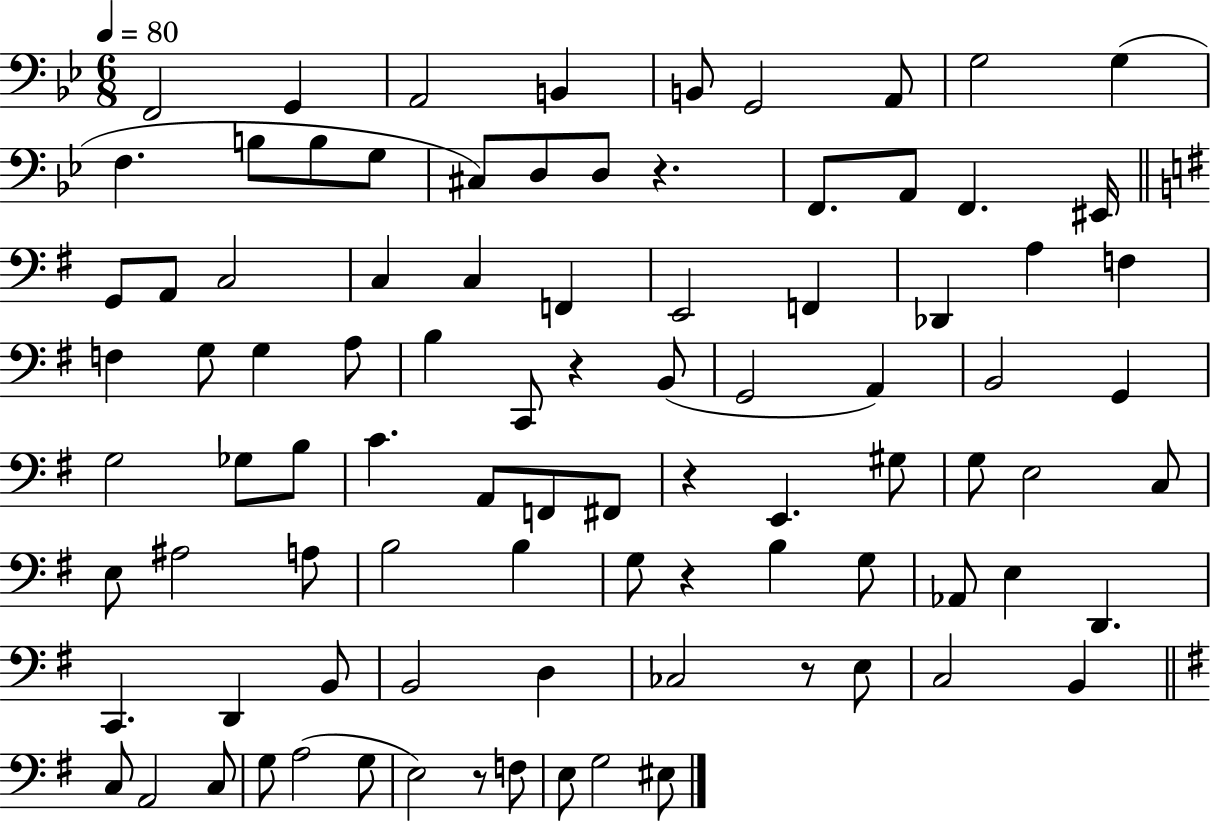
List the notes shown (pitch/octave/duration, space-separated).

F2/h G2/q A2/h B2/q B2/e G2/h A2/e G3/h G3/q F3/q. B3/e B3/e G3/e C#3/e D3/e D3/e R/q. F2/e. A2/e F2/q. E#2/s G2/e A2/e C3/h C3/q C3/q F2/q E2/h F2/q Db2/q A3/q F3/q F3/q G3/e G3/q A3/e B3/q C2/e R/q B2/e G2/h A2/q B2/h G2/q G3/h Gb3/e B3/e C4/q. A2/e F2/e F#2/e R/q E2/q. G#3/e G3/e E3/h C3/e E3/e A#3/h A3/e B3/h B3/q G3/e R/q B3/q G3/e Ab2/e E3/q D2/q. C2/q. D2/q B2/e B2/h D3/q Cb3/h R/e E3/e C3/h B2/q C3/e A2/h C3/e G3/e A3/h G3/e E3/h R/e F3/e E3/e G3/h E#3/e